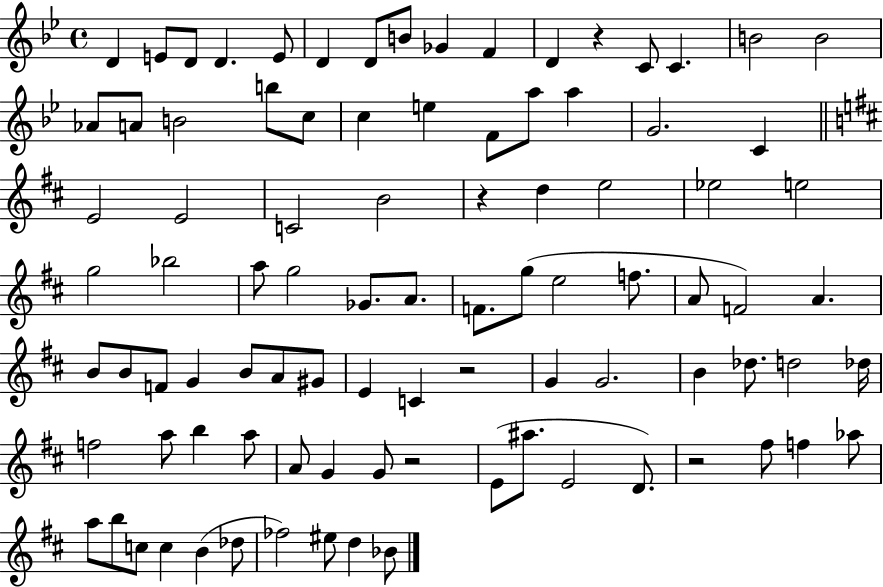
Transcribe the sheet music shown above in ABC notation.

X:1
T:
M:C
L:1/8
K:Bb
D2 =E D D3 =E | D2 D =B _G2 F2 | D2 z2 C C3 | =B4 =B4 |
_A =A =B4 =b c | c2 =e2 F a a2 | G6 C2 ||
K:Bm
E4 E4 | =C4 B4 | z2 d2 e4 | _e4 =e4 |
g4 _b4 | a g4 _G3/2 A3/2 | =F3/2 (g e4 =f3/2 | A =F4) A3 |
B B =F G2 B A ^G | E2 =C2 z4 | G2 G6 | B2 _d3/2 =d4 _d/2 |
=f4 a b2 a | A G2 G z4 | (E ^a3/2 E4 D3/2) | z4 f =f2 _a |
a b =c =c2 (B2 _d | _f4) ^e d2 _B |]